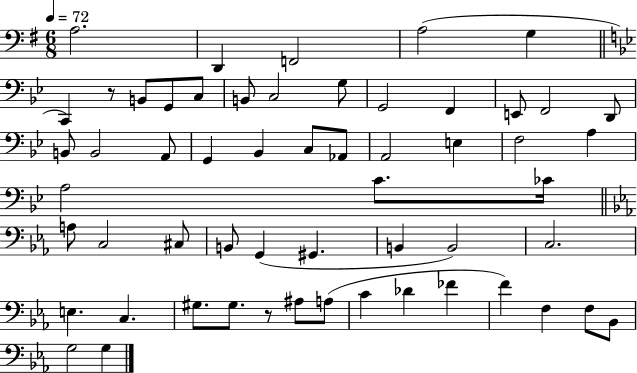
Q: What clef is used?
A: bass